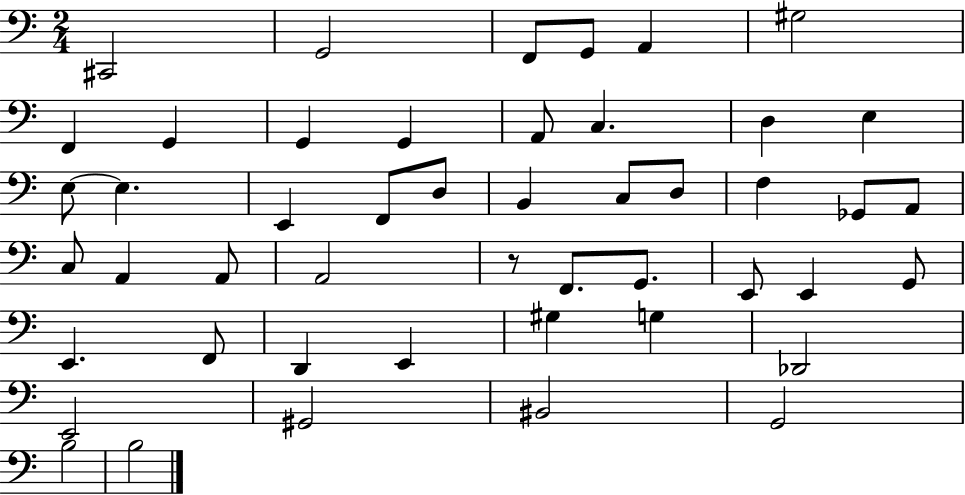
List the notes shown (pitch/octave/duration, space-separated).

C#2/h G2/h F2/e G2/e A2/q G#3/h F2/q G2/q G2/q G2/q A2/e C3/q. D3/q E3/q E3/e E3/q. E2/q F2/e D3/e B2/q C3/e D3/e F3/q Gb2/e A2/e C3/e A2/q A2/e A2/h R/e F2/e. G2/e. E2/e E2/q G2/e E2/q. F2/e D2/q E2/q G#3/q G3/q Db2/h E2/h G#2/h B#2/h G2/h B3/h B3/h